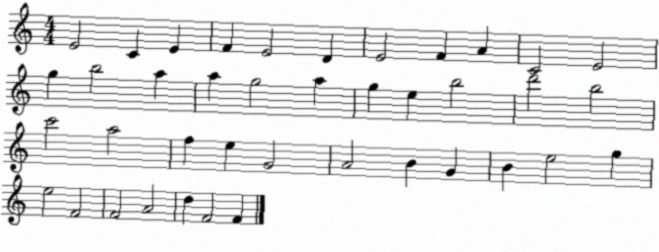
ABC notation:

X:1
T:
M:4/4
L:1/8
K:C
E4 C2 E2 | F2 E4 D2 | E4 F2 A2 | C4 E4 |
g2 b4 a2 | a2 g4 a2 | g2 e2 b4 | d'4 b4 |
c'4 a4 | f2 e2 G4 | A4 B2 G2 | B2 e4 g2 |
e4 F4 | F4 A4 | d2 F4 F2 |]